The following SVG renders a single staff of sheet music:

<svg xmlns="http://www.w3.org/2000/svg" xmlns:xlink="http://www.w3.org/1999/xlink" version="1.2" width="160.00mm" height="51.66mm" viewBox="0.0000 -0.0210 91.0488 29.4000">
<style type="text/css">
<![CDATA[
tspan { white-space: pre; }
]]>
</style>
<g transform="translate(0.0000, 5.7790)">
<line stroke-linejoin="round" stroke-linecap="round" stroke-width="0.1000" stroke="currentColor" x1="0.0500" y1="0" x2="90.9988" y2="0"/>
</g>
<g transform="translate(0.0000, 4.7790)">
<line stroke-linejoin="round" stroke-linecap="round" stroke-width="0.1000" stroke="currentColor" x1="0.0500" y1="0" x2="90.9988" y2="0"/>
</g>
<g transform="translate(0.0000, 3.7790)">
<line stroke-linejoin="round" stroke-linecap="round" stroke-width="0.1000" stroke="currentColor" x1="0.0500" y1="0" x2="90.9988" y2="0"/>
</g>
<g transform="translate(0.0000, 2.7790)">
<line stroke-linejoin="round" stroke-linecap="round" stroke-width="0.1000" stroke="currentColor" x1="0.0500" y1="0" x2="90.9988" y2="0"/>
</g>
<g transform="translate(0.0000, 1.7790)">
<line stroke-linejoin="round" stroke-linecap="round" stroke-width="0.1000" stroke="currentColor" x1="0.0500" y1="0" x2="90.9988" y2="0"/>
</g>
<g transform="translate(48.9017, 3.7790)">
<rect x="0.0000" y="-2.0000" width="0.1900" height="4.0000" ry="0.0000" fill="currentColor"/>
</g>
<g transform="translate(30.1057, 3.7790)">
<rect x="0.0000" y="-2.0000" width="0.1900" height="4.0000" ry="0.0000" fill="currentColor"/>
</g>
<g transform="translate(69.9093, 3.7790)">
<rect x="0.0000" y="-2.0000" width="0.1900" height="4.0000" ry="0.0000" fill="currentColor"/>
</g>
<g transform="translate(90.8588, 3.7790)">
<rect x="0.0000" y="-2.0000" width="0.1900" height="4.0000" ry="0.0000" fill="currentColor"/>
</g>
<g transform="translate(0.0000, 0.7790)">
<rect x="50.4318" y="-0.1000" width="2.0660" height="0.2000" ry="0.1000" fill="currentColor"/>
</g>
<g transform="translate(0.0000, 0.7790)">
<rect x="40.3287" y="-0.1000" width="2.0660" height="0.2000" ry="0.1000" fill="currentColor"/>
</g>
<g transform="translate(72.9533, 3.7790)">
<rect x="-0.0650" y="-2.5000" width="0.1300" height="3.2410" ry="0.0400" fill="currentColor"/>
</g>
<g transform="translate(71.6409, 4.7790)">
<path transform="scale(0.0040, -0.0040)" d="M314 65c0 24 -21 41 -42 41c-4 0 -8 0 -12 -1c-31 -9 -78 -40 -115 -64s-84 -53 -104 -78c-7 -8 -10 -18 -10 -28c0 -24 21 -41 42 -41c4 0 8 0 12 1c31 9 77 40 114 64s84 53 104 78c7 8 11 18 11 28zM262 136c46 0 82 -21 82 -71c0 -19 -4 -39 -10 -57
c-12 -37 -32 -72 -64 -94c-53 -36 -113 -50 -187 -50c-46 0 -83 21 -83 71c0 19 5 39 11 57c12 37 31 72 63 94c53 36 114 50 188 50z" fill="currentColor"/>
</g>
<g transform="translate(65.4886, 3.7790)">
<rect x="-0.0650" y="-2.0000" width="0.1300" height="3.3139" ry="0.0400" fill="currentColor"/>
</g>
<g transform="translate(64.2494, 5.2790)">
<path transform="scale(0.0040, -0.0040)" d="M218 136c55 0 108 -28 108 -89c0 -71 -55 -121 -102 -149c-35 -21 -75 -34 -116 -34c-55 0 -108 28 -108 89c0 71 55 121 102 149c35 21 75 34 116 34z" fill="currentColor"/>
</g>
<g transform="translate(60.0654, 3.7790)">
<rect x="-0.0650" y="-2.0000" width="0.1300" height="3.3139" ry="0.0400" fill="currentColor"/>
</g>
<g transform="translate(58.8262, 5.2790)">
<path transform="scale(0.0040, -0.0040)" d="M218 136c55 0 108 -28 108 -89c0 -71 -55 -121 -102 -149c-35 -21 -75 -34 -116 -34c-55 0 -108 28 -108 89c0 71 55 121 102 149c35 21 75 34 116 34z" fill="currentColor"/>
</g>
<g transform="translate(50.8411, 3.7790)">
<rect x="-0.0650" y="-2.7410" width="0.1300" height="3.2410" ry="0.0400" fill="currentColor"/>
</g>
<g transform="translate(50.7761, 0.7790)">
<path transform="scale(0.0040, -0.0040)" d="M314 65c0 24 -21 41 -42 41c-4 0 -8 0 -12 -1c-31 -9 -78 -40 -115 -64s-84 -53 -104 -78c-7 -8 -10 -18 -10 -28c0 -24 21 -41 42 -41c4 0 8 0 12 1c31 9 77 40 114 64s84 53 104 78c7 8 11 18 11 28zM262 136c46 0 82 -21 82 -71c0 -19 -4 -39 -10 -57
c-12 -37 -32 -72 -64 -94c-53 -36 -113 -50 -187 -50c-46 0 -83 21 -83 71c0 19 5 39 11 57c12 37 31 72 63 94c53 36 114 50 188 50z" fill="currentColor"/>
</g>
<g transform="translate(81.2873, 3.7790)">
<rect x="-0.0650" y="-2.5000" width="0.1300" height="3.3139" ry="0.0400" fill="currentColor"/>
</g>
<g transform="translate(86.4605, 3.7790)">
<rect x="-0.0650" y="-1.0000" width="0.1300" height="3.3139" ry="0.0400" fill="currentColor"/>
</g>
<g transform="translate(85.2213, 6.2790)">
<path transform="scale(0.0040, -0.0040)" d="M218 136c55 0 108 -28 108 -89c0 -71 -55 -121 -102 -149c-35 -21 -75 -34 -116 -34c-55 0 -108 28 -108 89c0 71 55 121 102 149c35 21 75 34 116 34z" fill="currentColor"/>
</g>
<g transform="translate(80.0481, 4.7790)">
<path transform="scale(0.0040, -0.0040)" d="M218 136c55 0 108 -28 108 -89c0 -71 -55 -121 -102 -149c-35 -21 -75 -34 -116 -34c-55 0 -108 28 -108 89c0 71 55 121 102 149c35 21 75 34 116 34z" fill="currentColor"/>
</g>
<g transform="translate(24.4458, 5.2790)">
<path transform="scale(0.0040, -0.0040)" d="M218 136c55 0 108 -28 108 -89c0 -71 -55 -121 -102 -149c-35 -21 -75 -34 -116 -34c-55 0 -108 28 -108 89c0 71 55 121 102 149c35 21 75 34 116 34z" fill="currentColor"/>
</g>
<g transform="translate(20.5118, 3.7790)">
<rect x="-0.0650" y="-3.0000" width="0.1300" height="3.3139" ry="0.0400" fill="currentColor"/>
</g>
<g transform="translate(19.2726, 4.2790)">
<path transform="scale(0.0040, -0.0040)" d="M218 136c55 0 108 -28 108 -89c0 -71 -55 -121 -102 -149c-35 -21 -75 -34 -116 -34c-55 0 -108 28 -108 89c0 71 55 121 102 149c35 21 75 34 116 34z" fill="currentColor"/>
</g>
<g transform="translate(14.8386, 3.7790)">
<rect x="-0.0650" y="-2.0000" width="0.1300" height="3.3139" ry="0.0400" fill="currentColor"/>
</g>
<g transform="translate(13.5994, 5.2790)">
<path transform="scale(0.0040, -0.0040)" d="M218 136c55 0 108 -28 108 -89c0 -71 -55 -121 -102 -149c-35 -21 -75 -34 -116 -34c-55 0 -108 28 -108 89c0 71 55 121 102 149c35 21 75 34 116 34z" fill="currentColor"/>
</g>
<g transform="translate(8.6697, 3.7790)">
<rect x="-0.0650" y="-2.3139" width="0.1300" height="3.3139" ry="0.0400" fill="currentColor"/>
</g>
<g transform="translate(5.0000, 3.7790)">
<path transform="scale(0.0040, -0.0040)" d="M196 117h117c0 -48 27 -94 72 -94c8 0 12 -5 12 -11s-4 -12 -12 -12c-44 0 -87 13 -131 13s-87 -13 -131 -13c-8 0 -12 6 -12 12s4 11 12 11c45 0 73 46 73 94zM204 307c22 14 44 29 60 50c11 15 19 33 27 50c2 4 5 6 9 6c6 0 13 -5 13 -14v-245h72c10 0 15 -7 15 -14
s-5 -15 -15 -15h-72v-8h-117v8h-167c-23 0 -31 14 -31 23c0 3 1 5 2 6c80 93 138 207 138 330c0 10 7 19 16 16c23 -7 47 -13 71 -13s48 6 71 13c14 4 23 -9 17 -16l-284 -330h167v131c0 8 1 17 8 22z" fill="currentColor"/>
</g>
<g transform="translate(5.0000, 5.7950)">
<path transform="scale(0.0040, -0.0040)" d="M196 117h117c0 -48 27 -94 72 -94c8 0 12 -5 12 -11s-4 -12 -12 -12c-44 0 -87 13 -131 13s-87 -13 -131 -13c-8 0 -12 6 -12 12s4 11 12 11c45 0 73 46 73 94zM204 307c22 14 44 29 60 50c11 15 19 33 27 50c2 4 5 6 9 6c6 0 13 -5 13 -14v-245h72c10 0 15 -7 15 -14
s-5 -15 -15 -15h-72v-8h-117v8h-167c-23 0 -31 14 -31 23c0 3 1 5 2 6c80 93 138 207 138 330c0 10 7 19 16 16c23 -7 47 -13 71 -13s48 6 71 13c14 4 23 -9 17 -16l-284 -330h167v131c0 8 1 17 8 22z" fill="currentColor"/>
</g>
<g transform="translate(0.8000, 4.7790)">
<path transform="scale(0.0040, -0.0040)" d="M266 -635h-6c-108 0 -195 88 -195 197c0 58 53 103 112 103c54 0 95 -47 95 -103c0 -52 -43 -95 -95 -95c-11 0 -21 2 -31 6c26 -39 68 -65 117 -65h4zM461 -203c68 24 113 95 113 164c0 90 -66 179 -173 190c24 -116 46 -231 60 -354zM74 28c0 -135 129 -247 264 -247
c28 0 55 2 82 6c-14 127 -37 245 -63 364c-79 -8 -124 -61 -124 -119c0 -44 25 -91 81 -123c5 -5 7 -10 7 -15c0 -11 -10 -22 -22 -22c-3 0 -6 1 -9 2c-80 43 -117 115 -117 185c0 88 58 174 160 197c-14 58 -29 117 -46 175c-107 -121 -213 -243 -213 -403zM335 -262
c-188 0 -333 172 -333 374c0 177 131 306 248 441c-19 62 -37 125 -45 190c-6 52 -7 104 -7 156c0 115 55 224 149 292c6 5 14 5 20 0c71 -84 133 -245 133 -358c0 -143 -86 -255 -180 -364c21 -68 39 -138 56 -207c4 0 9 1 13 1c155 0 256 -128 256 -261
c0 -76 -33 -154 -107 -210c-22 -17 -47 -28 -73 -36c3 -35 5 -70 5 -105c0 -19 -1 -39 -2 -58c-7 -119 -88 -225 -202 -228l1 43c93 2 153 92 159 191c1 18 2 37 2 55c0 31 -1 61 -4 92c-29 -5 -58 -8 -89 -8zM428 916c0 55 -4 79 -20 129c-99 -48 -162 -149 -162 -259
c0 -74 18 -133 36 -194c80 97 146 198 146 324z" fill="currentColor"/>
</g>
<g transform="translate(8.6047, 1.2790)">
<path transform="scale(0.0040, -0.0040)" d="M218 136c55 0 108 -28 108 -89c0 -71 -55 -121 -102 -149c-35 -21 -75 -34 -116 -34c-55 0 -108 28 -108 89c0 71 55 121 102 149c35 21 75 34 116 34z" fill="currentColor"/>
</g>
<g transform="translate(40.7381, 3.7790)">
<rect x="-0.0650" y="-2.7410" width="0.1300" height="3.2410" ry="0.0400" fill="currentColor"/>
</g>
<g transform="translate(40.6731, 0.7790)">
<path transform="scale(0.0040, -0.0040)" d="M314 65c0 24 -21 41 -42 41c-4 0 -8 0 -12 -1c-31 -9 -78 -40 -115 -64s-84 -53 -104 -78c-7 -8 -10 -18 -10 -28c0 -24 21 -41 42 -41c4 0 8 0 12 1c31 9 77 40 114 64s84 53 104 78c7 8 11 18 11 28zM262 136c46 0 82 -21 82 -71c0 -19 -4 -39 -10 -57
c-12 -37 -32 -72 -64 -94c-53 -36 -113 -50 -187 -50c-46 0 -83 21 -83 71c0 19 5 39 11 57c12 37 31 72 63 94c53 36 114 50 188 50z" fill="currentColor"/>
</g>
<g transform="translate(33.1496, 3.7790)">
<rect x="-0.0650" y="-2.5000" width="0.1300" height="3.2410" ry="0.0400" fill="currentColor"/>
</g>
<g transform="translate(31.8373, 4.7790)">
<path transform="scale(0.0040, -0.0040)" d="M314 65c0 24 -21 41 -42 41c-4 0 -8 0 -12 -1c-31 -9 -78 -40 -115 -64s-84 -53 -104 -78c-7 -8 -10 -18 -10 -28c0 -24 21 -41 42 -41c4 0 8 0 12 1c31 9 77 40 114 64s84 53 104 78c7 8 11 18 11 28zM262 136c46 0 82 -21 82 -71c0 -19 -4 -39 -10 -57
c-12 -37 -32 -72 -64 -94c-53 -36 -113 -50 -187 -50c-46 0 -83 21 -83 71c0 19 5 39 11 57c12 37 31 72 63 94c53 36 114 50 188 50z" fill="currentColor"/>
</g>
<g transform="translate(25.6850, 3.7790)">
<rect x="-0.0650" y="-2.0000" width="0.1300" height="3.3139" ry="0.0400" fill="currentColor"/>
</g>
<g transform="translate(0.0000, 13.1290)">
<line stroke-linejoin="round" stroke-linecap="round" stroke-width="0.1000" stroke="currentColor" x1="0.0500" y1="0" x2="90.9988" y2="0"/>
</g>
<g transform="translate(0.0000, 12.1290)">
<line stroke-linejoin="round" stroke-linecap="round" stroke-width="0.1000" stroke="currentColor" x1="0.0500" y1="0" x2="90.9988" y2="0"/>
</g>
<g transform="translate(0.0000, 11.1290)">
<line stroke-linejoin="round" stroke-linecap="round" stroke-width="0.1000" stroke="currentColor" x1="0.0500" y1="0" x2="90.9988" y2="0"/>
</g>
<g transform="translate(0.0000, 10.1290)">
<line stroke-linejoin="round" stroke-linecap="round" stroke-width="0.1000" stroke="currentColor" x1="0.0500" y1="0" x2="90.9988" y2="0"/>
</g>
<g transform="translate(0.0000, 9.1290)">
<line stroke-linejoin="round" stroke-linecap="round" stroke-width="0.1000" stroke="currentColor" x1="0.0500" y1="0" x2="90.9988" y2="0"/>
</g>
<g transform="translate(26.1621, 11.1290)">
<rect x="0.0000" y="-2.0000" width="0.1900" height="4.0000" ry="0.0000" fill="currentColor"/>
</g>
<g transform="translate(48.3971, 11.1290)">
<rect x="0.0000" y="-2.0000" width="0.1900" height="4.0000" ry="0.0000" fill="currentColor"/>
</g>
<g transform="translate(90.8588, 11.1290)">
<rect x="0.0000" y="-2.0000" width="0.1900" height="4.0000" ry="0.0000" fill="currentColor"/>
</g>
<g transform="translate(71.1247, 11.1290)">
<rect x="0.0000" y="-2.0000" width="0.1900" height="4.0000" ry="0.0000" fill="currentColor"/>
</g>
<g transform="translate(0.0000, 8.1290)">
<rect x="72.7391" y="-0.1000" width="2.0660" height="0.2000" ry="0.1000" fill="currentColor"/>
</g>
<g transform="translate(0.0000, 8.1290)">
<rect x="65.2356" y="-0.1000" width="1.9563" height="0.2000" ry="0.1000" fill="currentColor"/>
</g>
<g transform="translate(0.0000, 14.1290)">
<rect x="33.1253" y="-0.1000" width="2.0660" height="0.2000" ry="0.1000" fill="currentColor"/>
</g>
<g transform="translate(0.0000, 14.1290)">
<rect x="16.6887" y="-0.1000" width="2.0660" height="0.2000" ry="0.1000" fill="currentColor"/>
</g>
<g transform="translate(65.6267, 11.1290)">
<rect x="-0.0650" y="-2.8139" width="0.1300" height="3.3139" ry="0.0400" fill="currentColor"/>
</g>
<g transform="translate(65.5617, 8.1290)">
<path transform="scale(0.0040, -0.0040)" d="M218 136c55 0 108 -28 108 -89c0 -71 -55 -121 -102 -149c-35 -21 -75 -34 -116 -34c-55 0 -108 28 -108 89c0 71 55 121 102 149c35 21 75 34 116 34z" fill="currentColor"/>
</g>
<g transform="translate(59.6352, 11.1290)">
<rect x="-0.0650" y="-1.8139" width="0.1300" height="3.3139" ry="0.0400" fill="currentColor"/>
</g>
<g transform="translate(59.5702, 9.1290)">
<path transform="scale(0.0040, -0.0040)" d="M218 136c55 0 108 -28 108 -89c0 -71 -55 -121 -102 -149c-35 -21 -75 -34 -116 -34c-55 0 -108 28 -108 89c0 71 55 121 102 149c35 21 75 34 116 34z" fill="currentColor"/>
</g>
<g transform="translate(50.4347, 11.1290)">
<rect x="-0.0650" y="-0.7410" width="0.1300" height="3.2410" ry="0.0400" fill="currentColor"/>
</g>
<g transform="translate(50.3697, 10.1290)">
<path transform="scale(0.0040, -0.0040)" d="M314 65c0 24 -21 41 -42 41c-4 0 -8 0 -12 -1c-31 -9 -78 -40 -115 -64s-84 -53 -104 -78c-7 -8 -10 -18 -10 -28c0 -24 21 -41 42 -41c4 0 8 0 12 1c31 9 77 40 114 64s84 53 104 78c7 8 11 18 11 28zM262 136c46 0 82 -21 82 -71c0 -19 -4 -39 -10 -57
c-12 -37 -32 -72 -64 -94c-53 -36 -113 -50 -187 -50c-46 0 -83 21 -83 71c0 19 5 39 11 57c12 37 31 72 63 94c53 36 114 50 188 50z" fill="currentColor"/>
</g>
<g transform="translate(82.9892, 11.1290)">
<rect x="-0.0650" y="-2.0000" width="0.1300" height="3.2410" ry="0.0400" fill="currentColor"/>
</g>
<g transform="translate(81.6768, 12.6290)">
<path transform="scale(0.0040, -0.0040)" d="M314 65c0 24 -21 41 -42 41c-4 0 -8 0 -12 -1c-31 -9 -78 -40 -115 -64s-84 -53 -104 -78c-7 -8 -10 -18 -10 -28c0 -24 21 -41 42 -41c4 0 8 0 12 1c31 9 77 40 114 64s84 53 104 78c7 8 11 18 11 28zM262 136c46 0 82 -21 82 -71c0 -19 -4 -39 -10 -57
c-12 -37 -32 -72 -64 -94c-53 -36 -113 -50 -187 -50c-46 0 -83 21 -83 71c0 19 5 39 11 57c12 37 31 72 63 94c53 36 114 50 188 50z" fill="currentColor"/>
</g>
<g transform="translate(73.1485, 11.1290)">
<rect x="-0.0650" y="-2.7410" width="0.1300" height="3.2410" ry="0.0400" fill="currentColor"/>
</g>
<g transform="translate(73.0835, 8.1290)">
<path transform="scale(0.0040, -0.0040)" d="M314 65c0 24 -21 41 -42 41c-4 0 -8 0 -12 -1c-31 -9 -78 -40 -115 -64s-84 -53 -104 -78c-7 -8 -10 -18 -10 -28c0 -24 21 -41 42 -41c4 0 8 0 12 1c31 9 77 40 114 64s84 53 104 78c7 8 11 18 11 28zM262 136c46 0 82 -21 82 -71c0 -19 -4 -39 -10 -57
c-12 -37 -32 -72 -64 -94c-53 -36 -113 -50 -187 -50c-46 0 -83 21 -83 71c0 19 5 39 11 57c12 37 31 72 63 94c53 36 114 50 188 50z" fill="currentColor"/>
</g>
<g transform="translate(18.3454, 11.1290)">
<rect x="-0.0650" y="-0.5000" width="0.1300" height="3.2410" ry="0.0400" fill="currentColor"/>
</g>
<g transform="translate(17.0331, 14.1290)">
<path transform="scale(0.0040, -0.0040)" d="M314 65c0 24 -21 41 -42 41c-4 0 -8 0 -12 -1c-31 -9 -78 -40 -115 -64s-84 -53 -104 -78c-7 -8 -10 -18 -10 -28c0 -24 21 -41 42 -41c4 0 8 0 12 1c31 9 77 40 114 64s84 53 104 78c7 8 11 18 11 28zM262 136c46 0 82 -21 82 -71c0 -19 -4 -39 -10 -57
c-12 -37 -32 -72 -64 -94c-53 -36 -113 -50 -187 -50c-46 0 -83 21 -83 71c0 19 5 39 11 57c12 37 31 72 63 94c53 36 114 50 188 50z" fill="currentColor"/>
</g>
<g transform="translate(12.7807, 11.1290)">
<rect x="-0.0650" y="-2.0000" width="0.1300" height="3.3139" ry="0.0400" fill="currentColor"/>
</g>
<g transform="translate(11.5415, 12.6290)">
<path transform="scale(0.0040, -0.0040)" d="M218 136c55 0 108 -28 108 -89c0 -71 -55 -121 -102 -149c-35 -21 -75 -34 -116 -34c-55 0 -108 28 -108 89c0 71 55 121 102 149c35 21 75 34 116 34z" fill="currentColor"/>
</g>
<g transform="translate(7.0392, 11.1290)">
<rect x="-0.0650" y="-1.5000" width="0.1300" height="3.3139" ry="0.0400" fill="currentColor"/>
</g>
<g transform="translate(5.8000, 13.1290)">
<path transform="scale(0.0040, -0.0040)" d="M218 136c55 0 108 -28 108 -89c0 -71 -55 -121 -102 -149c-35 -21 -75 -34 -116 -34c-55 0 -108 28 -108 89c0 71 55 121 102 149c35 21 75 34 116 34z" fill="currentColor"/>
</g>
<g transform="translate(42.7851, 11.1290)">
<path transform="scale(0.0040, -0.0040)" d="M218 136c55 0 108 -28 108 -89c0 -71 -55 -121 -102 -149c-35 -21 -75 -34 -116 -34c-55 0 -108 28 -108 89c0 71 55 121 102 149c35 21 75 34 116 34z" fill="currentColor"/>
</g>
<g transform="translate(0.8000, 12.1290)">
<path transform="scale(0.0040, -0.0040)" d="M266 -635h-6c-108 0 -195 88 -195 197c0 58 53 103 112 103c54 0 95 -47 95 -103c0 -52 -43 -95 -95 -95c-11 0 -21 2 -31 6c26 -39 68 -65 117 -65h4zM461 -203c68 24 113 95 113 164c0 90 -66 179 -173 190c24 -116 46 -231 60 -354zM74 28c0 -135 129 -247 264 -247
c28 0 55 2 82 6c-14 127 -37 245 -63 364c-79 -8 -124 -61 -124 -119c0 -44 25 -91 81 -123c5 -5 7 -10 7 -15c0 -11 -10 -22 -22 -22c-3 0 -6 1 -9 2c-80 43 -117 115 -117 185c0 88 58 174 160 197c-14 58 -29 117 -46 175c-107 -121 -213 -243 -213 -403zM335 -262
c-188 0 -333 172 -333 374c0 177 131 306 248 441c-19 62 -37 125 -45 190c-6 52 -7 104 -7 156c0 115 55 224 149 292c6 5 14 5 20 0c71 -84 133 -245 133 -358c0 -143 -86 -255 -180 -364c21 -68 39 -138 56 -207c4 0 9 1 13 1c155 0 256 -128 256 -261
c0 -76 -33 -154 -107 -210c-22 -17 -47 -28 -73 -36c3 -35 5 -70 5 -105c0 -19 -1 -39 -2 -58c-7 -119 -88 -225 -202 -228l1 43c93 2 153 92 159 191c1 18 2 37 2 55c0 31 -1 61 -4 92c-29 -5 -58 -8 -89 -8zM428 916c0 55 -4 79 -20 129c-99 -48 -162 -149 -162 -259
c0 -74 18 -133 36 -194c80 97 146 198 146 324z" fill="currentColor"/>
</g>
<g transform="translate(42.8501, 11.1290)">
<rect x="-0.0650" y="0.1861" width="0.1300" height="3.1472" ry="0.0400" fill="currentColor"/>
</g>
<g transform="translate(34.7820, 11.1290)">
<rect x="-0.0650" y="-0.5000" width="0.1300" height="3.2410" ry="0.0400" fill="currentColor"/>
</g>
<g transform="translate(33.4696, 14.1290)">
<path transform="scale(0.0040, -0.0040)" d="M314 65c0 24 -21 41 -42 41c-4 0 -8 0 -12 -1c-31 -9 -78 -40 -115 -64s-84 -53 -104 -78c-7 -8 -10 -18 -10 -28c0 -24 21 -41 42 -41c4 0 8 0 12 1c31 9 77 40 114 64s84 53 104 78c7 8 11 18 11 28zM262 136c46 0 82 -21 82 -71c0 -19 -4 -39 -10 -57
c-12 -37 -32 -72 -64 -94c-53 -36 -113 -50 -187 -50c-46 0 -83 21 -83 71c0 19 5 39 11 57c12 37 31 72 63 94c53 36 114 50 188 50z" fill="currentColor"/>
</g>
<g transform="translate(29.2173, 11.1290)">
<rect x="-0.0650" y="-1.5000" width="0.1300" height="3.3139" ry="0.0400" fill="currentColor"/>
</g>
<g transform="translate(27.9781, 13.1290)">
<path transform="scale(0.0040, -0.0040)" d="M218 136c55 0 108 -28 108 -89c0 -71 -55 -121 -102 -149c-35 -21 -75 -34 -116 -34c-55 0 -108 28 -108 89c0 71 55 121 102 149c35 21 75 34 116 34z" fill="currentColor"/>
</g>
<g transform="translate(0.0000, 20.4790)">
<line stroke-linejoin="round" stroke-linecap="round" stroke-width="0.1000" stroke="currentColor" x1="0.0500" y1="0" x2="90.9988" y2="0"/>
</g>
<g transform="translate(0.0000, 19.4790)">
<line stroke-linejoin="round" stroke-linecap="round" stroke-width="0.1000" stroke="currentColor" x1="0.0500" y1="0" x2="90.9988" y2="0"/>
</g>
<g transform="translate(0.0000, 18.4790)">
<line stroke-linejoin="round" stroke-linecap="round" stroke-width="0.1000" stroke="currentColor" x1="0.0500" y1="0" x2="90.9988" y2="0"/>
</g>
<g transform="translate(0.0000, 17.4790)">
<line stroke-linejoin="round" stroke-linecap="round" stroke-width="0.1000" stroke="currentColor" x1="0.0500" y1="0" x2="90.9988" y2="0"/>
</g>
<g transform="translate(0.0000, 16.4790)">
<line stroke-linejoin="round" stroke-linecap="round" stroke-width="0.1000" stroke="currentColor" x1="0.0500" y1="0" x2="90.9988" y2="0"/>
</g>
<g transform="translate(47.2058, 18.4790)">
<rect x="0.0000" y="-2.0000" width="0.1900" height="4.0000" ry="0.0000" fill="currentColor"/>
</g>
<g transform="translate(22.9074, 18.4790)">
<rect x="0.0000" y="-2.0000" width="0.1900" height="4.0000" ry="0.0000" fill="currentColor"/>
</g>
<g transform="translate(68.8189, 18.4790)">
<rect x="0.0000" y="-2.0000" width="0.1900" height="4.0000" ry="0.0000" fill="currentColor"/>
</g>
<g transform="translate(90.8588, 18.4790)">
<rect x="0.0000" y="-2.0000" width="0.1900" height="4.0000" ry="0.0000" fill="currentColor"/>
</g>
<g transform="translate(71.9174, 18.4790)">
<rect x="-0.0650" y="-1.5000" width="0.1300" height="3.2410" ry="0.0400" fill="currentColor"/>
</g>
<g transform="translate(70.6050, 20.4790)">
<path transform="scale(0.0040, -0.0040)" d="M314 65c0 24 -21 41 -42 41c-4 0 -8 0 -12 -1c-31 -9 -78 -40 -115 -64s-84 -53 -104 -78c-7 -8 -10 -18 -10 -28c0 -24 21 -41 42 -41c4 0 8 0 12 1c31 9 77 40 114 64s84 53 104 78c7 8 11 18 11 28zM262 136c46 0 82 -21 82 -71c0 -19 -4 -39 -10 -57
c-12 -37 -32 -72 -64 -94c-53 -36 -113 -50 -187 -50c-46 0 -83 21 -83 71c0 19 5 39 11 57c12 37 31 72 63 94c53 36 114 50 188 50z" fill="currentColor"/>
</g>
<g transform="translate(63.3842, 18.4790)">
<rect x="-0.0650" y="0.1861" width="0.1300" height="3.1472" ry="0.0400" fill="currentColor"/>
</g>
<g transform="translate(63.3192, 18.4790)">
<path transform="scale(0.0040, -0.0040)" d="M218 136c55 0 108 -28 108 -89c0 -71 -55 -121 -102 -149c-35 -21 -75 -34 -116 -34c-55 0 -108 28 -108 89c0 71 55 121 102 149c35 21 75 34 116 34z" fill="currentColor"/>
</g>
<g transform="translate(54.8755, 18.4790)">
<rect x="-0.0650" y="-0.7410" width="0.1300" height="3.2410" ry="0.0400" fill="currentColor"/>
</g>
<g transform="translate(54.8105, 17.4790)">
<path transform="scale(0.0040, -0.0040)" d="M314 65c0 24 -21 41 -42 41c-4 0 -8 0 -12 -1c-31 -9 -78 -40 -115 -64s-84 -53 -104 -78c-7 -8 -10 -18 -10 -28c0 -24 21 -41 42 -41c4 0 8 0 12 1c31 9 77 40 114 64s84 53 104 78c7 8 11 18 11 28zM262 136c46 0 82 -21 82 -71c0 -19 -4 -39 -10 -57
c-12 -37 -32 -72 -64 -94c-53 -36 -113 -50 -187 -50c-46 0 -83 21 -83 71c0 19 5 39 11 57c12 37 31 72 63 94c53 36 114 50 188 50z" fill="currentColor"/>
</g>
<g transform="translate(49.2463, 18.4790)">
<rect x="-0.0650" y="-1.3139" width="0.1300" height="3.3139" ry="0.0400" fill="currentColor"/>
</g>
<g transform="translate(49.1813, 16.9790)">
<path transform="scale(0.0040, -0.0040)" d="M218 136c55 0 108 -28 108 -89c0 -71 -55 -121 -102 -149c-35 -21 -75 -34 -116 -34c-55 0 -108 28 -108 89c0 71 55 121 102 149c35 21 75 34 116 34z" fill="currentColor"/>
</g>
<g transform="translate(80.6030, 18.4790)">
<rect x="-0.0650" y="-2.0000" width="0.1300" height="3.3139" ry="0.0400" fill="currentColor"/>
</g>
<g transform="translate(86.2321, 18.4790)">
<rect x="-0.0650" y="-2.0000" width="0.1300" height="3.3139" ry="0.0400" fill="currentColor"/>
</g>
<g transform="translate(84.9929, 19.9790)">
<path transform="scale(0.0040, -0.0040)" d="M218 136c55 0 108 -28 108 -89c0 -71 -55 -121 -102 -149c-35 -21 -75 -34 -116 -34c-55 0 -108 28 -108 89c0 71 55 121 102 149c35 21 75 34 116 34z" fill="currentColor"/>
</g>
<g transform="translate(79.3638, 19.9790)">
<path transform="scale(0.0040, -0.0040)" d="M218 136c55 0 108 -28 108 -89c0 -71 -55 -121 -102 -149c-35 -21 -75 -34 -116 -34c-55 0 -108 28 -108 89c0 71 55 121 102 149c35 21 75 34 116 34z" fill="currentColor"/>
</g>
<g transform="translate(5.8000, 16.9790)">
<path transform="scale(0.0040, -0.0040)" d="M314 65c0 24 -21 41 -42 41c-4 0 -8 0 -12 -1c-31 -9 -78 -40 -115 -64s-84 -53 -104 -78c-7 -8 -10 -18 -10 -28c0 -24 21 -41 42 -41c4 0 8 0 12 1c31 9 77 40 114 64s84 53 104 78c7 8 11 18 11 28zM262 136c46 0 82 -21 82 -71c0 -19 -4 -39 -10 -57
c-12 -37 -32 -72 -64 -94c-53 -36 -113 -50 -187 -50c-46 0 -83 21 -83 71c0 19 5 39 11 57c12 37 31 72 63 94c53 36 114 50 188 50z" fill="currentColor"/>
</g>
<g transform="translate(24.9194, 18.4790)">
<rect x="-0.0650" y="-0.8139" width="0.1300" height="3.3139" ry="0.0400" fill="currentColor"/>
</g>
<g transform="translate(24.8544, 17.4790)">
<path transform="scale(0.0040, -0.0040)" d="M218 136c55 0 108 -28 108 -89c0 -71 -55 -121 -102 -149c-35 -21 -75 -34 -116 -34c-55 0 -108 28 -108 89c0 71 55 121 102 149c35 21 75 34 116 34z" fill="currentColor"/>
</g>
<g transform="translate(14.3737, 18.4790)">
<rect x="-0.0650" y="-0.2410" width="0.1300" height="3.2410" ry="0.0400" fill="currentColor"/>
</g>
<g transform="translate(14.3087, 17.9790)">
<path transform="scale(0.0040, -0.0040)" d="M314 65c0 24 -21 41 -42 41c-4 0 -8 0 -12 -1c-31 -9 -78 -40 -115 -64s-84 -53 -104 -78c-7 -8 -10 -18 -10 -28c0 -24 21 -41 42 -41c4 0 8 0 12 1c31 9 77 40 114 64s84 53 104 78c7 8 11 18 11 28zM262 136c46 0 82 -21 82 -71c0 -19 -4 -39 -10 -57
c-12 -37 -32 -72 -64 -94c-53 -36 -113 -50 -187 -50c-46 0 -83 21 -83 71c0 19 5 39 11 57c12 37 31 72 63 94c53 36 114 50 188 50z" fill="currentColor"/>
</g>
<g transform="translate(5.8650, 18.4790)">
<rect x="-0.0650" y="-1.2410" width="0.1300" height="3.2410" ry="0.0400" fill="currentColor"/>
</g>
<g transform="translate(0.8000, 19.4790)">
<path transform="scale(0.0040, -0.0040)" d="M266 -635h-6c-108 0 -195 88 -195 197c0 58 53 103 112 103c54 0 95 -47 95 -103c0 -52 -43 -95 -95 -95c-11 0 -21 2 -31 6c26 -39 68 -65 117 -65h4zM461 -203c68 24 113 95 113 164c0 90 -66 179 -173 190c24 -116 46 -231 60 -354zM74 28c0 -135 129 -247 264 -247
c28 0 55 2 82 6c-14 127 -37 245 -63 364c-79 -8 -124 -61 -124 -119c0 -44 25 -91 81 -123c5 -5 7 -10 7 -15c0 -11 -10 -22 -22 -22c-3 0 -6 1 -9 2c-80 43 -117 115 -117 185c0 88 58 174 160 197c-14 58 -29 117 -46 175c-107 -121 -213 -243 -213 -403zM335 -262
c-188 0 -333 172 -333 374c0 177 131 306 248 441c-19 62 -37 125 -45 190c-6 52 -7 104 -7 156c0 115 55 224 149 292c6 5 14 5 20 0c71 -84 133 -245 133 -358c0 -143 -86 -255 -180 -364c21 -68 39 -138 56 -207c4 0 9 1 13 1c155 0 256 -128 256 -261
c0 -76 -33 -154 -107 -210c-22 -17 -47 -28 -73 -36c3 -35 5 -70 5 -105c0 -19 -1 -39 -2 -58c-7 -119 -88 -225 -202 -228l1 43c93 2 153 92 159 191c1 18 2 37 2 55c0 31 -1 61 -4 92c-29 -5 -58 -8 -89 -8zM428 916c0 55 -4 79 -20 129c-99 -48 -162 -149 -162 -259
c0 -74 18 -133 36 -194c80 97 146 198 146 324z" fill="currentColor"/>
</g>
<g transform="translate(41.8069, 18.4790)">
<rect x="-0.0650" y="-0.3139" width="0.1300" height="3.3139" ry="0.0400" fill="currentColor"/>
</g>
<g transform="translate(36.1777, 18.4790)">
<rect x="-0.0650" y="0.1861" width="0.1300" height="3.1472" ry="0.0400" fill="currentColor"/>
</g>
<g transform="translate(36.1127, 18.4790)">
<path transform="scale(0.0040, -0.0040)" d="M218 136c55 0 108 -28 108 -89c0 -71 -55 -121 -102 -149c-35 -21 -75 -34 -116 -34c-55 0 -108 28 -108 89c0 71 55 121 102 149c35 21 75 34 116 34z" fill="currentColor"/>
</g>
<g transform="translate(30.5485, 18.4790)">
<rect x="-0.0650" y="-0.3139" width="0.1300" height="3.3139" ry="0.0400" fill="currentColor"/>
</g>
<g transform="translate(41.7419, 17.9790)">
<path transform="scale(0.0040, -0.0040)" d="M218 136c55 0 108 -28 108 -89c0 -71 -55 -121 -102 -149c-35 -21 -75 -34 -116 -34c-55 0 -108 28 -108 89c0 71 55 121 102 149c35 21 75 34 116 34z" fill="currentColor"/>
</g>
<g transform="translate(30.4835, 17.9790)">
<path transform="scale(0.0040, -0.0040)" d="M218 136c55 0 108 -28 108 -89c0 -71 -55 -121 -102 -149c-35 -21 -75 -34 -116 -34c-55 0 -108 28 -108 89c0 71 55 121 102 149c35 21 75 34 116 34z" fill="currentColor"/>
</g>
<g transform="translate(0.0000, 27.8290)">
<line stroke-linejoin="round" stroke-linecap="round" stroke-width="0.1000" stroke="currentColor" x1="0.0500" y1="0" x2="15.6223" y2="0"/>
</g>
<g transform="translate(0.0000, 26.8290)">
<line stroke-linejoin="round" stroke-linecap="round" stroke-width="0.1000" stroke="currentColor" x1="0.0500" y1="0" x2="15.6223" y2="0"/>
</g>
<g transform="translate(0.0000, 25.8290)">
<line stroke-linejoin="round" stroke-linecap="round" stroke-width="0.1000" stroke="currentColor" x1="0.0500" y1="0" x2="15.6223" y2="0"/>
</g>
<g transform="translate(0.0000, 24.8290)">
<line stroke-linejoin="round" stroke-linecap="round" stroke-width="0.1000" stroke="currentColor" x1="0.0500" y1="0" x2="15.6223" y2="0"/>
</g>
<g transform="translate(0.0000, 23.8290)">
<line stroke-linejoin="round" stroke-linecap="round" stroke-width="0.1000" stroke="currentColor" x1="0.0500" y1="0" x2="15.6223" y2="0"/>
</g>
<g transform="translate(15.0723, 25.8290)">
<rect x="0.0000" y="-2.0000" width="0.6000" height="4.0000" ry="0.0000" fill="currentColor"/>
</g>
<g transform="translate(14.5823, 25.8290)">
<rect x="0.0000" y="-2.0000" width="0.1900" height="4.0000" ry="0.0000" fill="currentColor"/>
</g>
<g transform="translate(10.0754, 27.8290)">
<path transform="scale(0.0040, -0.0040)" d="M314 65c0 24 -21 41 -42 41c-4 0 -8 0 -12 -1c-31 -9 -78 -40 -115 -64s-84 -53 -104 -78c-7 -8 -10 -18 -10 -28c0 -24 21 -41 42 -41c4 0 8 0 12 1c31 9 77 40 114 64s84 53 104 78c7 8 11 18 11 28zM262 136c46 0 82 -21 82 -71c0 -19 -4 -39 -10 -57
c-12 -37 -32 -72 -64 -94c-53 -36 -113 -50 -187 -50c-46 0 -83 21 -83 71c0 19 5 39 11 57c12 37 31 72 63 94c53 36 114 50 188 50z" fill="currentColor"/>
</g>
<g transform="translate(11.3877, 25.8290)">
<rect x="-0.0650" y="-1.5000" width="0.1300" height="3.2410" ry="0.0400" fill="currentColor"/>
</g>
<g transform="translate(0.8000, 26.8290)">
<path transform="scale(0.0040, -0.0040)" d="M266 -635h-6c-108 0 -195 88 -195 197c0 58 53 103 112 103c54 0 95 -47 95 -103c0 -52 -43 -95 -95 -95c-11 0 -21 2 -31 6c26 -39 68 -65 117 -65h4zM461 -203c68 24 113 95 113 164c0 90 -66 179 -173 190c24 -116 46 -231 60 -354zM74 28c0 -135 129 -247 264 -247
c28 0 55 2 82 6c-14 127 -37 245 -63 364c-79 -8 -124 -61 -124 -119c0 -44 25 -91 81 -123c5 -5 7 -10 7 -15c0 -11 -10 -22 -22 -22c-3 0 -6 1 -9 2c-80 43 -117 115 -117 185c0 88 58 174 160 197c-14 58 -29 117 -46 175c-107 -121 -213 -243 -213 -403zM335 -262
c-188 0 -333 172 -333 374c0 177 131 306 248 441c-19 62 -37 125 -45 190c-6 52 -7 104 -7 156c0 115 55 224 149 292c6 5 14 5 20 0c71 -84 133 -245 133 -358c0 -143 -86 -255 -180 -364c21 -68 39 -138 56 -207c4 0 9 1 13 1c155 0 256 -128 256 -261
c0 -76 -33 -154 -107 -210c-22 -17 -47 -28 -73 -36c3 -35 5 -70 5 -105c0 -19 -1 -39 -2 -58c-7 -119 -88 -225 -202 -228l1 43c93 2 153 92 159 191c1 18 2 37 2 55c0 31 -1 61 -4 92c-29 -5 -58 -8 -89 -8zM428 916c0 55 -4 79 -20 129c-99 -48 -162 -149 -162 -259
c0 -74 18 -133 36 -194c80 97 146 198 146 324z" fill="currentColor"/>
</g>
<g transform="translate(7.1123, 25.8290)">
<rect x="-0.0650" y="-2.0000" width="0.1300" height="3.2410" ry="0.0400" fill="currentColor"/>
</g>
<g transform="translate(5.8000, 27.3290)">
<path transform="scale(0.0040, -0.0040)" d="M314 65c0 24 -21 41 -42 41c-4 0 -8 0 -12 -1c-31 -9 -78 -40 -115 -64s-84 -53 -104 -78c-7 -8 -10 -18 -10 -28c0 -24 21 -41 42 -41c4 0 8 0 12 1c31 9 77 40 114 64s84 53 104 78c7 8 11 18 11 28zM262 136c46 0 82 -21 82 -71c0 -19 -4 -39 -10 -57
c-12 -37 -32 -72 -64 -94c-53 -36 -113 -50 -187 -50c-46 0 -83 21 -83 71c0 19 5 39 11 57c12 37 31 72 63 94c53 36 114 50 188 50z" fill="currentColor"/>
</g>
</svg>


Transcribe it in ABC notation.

X:1
T:
M:4/4
L:1/8
K:C
g2 F2 A2 F2 | G4 a4 | a4 F2 F2 | G4 G2 D2 |
E2 F2 C4 | E2 C4 B2 | d4 f2 a2 | a4 F4 |
e4 c4 | d2 c2 B2 c2 | e2 d4 B2 | E4 F2 F2 |
F4 E4 |]